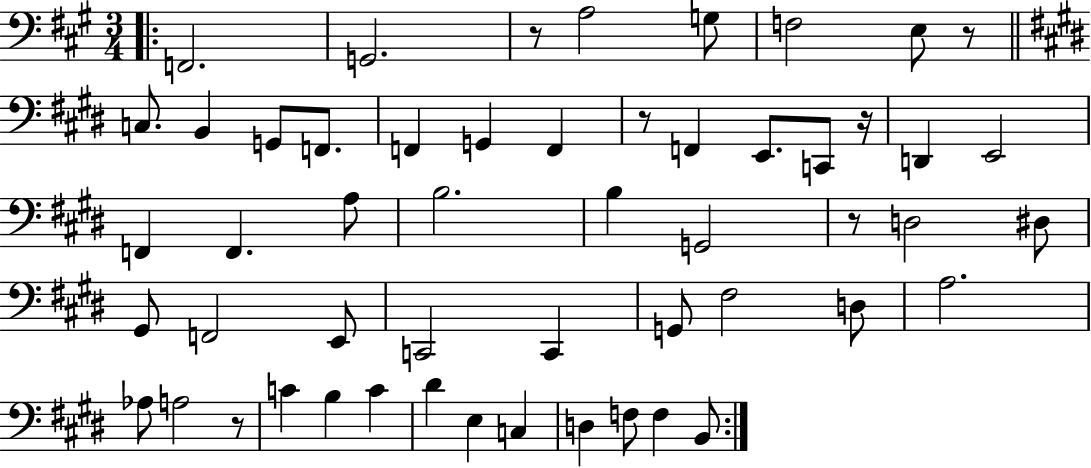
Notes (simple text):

F2/h. G2/h. R/e A3/h G3/e F3/h E3/e R/e C3/e. B2/q G2/e F2/e. F2/q G2/q F2/q R/e F2/q E2/e. C2/e R/s D2/q E2/h F2/q F2/q. A3/e B3/h. B3/q G2/h R/e D3/h D#3/e G#2/e F2/h E2/e C2/h C2/q G2/e F#3/h D3/e A3/h. Ab3/e A3/h R/e C4/q B3/q C4/q D#4/q E3/q C3/q D3/q F3/e F3/q B2/e